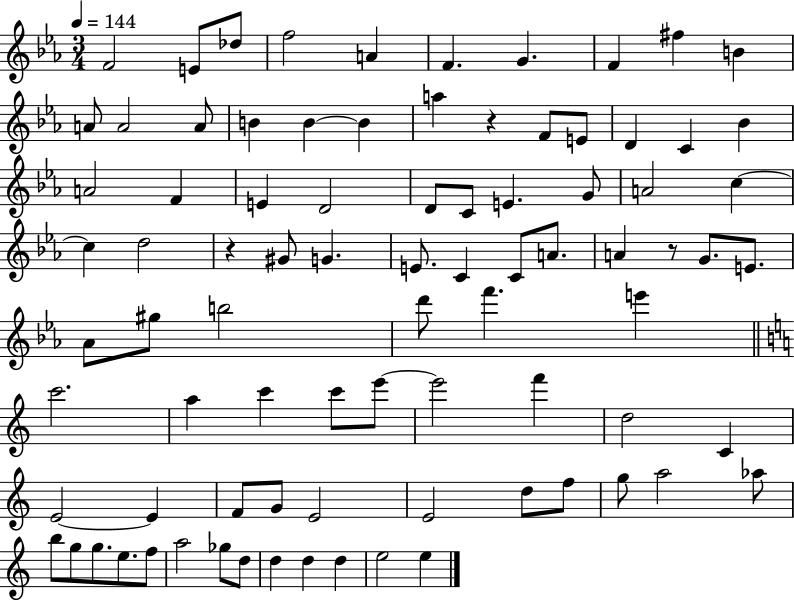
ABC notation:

X:1
T:
M:3/4
L:1/8
Q:1/4=144
K:Eb
F4 =E _d | f4 =A2 | F3 G3 | F2 ^f2 =B2 |
=A =A4 =A | =B2 =B2- =B2 | =a2 z2 F =E | D2 C2 B2 |
=A4 F2 | =E2 D4 | D C =E3 G | =A4 c2- |
c2 d4 | z2 ^G =G3 | =E3/2 C2 C =A3/2 | =A2 z G3/2 =E3/2 |
A ^g =b4 | d' f'3 =e'2 ||
K:C
c'6 | a2 c'2 c' e'- | e'4 f'2 | d4 C2 |
E4- E2 | F G E4 | E4 d f | g a4 _a |
b g g3/2 e3/2 f | a4 _g d | d2 d2 d2 | e4 e2 |]